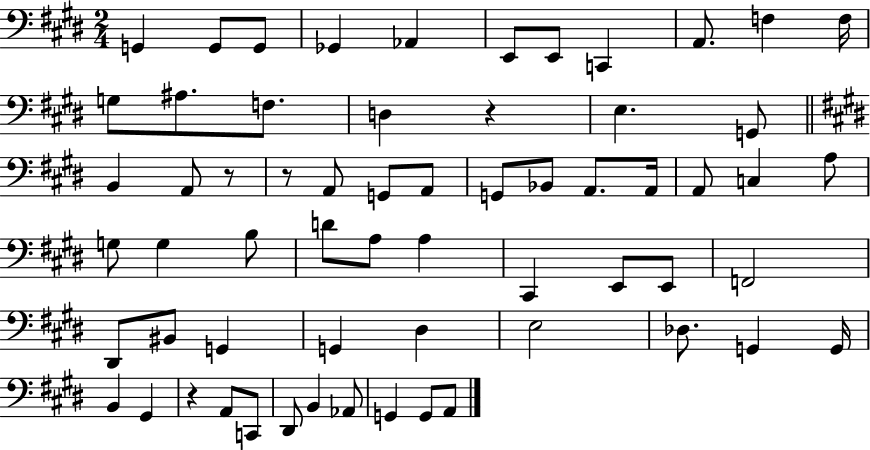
{
  \clef bass
  \numericTimeSignature
  \time 2/4
  \key e \major
  g,4 g,8 g,8 | ges,4 aes,4 | e,8 e,8 c,4 | a,8. f4 f16 | \break g8 ais8. f8. | d4 r4 | e4. g,8 | \bar "||" \break \key e \major b,4 a,8 r8 | r8 a,8 g,8 a,8 | g,8 bes,8 a,8. a,16 | a,8 c4 a8 | \break g8 g4 b8 | d'8 a8 a4 | cis,4 e,8 e,8 | f,2 | \break dis,8 bis,8 g,4 | g,4 dis4 | e2 | des8. g,4 g,16 | \break b,4 gis,4 | r4 a,8 c,8 | dis,8 b,4 aes,8 | g,4 g,8 a,8 | \break \bar "|."
}